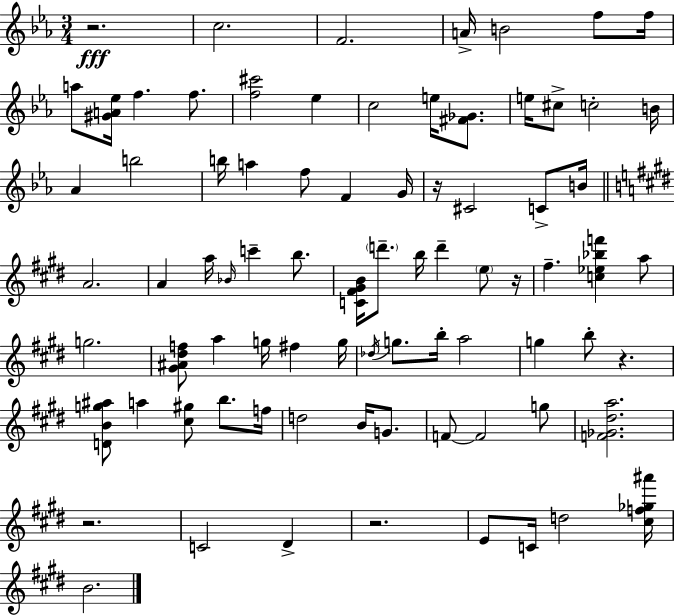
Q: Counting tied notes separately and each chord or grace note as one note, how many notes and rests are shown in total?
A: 80